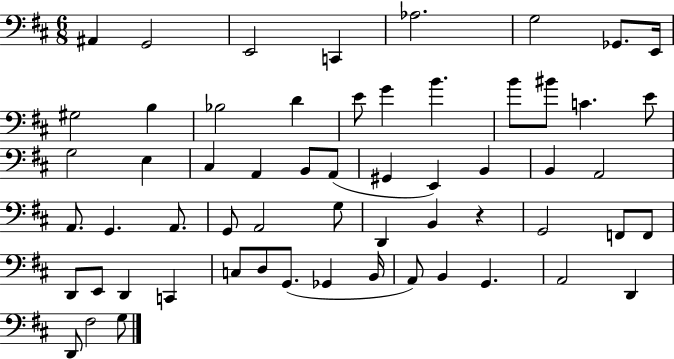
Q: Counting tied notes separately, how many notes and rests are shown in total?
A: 59